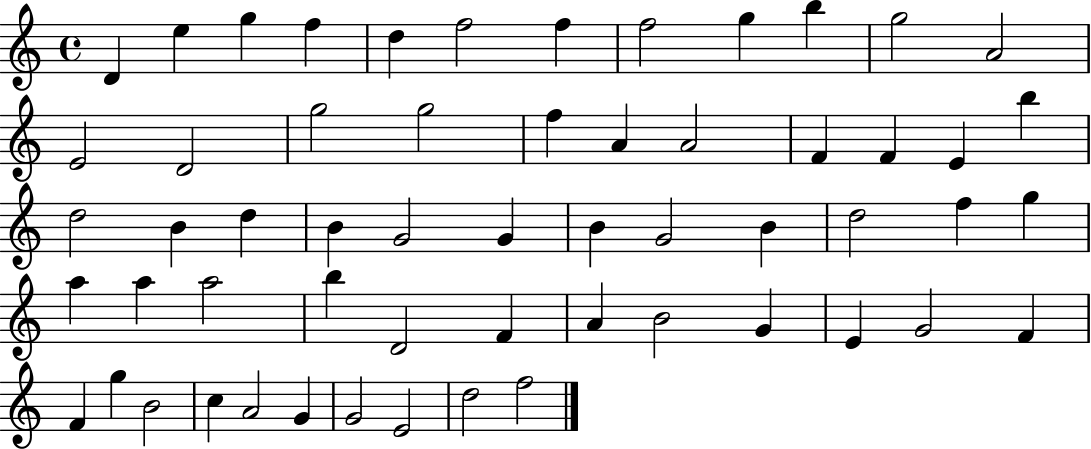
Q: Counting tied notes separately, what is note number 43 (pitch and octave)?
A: B4